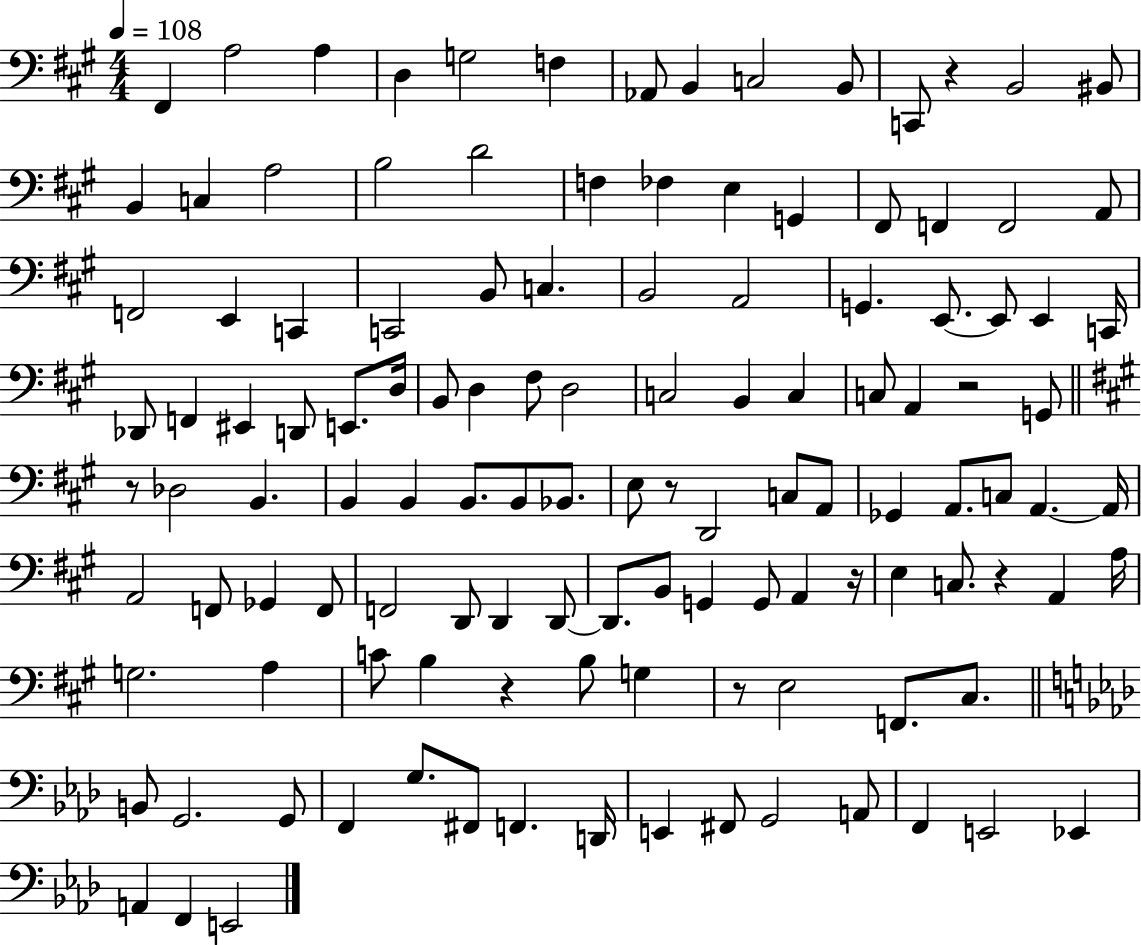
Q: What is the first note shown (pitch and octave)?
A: F#2